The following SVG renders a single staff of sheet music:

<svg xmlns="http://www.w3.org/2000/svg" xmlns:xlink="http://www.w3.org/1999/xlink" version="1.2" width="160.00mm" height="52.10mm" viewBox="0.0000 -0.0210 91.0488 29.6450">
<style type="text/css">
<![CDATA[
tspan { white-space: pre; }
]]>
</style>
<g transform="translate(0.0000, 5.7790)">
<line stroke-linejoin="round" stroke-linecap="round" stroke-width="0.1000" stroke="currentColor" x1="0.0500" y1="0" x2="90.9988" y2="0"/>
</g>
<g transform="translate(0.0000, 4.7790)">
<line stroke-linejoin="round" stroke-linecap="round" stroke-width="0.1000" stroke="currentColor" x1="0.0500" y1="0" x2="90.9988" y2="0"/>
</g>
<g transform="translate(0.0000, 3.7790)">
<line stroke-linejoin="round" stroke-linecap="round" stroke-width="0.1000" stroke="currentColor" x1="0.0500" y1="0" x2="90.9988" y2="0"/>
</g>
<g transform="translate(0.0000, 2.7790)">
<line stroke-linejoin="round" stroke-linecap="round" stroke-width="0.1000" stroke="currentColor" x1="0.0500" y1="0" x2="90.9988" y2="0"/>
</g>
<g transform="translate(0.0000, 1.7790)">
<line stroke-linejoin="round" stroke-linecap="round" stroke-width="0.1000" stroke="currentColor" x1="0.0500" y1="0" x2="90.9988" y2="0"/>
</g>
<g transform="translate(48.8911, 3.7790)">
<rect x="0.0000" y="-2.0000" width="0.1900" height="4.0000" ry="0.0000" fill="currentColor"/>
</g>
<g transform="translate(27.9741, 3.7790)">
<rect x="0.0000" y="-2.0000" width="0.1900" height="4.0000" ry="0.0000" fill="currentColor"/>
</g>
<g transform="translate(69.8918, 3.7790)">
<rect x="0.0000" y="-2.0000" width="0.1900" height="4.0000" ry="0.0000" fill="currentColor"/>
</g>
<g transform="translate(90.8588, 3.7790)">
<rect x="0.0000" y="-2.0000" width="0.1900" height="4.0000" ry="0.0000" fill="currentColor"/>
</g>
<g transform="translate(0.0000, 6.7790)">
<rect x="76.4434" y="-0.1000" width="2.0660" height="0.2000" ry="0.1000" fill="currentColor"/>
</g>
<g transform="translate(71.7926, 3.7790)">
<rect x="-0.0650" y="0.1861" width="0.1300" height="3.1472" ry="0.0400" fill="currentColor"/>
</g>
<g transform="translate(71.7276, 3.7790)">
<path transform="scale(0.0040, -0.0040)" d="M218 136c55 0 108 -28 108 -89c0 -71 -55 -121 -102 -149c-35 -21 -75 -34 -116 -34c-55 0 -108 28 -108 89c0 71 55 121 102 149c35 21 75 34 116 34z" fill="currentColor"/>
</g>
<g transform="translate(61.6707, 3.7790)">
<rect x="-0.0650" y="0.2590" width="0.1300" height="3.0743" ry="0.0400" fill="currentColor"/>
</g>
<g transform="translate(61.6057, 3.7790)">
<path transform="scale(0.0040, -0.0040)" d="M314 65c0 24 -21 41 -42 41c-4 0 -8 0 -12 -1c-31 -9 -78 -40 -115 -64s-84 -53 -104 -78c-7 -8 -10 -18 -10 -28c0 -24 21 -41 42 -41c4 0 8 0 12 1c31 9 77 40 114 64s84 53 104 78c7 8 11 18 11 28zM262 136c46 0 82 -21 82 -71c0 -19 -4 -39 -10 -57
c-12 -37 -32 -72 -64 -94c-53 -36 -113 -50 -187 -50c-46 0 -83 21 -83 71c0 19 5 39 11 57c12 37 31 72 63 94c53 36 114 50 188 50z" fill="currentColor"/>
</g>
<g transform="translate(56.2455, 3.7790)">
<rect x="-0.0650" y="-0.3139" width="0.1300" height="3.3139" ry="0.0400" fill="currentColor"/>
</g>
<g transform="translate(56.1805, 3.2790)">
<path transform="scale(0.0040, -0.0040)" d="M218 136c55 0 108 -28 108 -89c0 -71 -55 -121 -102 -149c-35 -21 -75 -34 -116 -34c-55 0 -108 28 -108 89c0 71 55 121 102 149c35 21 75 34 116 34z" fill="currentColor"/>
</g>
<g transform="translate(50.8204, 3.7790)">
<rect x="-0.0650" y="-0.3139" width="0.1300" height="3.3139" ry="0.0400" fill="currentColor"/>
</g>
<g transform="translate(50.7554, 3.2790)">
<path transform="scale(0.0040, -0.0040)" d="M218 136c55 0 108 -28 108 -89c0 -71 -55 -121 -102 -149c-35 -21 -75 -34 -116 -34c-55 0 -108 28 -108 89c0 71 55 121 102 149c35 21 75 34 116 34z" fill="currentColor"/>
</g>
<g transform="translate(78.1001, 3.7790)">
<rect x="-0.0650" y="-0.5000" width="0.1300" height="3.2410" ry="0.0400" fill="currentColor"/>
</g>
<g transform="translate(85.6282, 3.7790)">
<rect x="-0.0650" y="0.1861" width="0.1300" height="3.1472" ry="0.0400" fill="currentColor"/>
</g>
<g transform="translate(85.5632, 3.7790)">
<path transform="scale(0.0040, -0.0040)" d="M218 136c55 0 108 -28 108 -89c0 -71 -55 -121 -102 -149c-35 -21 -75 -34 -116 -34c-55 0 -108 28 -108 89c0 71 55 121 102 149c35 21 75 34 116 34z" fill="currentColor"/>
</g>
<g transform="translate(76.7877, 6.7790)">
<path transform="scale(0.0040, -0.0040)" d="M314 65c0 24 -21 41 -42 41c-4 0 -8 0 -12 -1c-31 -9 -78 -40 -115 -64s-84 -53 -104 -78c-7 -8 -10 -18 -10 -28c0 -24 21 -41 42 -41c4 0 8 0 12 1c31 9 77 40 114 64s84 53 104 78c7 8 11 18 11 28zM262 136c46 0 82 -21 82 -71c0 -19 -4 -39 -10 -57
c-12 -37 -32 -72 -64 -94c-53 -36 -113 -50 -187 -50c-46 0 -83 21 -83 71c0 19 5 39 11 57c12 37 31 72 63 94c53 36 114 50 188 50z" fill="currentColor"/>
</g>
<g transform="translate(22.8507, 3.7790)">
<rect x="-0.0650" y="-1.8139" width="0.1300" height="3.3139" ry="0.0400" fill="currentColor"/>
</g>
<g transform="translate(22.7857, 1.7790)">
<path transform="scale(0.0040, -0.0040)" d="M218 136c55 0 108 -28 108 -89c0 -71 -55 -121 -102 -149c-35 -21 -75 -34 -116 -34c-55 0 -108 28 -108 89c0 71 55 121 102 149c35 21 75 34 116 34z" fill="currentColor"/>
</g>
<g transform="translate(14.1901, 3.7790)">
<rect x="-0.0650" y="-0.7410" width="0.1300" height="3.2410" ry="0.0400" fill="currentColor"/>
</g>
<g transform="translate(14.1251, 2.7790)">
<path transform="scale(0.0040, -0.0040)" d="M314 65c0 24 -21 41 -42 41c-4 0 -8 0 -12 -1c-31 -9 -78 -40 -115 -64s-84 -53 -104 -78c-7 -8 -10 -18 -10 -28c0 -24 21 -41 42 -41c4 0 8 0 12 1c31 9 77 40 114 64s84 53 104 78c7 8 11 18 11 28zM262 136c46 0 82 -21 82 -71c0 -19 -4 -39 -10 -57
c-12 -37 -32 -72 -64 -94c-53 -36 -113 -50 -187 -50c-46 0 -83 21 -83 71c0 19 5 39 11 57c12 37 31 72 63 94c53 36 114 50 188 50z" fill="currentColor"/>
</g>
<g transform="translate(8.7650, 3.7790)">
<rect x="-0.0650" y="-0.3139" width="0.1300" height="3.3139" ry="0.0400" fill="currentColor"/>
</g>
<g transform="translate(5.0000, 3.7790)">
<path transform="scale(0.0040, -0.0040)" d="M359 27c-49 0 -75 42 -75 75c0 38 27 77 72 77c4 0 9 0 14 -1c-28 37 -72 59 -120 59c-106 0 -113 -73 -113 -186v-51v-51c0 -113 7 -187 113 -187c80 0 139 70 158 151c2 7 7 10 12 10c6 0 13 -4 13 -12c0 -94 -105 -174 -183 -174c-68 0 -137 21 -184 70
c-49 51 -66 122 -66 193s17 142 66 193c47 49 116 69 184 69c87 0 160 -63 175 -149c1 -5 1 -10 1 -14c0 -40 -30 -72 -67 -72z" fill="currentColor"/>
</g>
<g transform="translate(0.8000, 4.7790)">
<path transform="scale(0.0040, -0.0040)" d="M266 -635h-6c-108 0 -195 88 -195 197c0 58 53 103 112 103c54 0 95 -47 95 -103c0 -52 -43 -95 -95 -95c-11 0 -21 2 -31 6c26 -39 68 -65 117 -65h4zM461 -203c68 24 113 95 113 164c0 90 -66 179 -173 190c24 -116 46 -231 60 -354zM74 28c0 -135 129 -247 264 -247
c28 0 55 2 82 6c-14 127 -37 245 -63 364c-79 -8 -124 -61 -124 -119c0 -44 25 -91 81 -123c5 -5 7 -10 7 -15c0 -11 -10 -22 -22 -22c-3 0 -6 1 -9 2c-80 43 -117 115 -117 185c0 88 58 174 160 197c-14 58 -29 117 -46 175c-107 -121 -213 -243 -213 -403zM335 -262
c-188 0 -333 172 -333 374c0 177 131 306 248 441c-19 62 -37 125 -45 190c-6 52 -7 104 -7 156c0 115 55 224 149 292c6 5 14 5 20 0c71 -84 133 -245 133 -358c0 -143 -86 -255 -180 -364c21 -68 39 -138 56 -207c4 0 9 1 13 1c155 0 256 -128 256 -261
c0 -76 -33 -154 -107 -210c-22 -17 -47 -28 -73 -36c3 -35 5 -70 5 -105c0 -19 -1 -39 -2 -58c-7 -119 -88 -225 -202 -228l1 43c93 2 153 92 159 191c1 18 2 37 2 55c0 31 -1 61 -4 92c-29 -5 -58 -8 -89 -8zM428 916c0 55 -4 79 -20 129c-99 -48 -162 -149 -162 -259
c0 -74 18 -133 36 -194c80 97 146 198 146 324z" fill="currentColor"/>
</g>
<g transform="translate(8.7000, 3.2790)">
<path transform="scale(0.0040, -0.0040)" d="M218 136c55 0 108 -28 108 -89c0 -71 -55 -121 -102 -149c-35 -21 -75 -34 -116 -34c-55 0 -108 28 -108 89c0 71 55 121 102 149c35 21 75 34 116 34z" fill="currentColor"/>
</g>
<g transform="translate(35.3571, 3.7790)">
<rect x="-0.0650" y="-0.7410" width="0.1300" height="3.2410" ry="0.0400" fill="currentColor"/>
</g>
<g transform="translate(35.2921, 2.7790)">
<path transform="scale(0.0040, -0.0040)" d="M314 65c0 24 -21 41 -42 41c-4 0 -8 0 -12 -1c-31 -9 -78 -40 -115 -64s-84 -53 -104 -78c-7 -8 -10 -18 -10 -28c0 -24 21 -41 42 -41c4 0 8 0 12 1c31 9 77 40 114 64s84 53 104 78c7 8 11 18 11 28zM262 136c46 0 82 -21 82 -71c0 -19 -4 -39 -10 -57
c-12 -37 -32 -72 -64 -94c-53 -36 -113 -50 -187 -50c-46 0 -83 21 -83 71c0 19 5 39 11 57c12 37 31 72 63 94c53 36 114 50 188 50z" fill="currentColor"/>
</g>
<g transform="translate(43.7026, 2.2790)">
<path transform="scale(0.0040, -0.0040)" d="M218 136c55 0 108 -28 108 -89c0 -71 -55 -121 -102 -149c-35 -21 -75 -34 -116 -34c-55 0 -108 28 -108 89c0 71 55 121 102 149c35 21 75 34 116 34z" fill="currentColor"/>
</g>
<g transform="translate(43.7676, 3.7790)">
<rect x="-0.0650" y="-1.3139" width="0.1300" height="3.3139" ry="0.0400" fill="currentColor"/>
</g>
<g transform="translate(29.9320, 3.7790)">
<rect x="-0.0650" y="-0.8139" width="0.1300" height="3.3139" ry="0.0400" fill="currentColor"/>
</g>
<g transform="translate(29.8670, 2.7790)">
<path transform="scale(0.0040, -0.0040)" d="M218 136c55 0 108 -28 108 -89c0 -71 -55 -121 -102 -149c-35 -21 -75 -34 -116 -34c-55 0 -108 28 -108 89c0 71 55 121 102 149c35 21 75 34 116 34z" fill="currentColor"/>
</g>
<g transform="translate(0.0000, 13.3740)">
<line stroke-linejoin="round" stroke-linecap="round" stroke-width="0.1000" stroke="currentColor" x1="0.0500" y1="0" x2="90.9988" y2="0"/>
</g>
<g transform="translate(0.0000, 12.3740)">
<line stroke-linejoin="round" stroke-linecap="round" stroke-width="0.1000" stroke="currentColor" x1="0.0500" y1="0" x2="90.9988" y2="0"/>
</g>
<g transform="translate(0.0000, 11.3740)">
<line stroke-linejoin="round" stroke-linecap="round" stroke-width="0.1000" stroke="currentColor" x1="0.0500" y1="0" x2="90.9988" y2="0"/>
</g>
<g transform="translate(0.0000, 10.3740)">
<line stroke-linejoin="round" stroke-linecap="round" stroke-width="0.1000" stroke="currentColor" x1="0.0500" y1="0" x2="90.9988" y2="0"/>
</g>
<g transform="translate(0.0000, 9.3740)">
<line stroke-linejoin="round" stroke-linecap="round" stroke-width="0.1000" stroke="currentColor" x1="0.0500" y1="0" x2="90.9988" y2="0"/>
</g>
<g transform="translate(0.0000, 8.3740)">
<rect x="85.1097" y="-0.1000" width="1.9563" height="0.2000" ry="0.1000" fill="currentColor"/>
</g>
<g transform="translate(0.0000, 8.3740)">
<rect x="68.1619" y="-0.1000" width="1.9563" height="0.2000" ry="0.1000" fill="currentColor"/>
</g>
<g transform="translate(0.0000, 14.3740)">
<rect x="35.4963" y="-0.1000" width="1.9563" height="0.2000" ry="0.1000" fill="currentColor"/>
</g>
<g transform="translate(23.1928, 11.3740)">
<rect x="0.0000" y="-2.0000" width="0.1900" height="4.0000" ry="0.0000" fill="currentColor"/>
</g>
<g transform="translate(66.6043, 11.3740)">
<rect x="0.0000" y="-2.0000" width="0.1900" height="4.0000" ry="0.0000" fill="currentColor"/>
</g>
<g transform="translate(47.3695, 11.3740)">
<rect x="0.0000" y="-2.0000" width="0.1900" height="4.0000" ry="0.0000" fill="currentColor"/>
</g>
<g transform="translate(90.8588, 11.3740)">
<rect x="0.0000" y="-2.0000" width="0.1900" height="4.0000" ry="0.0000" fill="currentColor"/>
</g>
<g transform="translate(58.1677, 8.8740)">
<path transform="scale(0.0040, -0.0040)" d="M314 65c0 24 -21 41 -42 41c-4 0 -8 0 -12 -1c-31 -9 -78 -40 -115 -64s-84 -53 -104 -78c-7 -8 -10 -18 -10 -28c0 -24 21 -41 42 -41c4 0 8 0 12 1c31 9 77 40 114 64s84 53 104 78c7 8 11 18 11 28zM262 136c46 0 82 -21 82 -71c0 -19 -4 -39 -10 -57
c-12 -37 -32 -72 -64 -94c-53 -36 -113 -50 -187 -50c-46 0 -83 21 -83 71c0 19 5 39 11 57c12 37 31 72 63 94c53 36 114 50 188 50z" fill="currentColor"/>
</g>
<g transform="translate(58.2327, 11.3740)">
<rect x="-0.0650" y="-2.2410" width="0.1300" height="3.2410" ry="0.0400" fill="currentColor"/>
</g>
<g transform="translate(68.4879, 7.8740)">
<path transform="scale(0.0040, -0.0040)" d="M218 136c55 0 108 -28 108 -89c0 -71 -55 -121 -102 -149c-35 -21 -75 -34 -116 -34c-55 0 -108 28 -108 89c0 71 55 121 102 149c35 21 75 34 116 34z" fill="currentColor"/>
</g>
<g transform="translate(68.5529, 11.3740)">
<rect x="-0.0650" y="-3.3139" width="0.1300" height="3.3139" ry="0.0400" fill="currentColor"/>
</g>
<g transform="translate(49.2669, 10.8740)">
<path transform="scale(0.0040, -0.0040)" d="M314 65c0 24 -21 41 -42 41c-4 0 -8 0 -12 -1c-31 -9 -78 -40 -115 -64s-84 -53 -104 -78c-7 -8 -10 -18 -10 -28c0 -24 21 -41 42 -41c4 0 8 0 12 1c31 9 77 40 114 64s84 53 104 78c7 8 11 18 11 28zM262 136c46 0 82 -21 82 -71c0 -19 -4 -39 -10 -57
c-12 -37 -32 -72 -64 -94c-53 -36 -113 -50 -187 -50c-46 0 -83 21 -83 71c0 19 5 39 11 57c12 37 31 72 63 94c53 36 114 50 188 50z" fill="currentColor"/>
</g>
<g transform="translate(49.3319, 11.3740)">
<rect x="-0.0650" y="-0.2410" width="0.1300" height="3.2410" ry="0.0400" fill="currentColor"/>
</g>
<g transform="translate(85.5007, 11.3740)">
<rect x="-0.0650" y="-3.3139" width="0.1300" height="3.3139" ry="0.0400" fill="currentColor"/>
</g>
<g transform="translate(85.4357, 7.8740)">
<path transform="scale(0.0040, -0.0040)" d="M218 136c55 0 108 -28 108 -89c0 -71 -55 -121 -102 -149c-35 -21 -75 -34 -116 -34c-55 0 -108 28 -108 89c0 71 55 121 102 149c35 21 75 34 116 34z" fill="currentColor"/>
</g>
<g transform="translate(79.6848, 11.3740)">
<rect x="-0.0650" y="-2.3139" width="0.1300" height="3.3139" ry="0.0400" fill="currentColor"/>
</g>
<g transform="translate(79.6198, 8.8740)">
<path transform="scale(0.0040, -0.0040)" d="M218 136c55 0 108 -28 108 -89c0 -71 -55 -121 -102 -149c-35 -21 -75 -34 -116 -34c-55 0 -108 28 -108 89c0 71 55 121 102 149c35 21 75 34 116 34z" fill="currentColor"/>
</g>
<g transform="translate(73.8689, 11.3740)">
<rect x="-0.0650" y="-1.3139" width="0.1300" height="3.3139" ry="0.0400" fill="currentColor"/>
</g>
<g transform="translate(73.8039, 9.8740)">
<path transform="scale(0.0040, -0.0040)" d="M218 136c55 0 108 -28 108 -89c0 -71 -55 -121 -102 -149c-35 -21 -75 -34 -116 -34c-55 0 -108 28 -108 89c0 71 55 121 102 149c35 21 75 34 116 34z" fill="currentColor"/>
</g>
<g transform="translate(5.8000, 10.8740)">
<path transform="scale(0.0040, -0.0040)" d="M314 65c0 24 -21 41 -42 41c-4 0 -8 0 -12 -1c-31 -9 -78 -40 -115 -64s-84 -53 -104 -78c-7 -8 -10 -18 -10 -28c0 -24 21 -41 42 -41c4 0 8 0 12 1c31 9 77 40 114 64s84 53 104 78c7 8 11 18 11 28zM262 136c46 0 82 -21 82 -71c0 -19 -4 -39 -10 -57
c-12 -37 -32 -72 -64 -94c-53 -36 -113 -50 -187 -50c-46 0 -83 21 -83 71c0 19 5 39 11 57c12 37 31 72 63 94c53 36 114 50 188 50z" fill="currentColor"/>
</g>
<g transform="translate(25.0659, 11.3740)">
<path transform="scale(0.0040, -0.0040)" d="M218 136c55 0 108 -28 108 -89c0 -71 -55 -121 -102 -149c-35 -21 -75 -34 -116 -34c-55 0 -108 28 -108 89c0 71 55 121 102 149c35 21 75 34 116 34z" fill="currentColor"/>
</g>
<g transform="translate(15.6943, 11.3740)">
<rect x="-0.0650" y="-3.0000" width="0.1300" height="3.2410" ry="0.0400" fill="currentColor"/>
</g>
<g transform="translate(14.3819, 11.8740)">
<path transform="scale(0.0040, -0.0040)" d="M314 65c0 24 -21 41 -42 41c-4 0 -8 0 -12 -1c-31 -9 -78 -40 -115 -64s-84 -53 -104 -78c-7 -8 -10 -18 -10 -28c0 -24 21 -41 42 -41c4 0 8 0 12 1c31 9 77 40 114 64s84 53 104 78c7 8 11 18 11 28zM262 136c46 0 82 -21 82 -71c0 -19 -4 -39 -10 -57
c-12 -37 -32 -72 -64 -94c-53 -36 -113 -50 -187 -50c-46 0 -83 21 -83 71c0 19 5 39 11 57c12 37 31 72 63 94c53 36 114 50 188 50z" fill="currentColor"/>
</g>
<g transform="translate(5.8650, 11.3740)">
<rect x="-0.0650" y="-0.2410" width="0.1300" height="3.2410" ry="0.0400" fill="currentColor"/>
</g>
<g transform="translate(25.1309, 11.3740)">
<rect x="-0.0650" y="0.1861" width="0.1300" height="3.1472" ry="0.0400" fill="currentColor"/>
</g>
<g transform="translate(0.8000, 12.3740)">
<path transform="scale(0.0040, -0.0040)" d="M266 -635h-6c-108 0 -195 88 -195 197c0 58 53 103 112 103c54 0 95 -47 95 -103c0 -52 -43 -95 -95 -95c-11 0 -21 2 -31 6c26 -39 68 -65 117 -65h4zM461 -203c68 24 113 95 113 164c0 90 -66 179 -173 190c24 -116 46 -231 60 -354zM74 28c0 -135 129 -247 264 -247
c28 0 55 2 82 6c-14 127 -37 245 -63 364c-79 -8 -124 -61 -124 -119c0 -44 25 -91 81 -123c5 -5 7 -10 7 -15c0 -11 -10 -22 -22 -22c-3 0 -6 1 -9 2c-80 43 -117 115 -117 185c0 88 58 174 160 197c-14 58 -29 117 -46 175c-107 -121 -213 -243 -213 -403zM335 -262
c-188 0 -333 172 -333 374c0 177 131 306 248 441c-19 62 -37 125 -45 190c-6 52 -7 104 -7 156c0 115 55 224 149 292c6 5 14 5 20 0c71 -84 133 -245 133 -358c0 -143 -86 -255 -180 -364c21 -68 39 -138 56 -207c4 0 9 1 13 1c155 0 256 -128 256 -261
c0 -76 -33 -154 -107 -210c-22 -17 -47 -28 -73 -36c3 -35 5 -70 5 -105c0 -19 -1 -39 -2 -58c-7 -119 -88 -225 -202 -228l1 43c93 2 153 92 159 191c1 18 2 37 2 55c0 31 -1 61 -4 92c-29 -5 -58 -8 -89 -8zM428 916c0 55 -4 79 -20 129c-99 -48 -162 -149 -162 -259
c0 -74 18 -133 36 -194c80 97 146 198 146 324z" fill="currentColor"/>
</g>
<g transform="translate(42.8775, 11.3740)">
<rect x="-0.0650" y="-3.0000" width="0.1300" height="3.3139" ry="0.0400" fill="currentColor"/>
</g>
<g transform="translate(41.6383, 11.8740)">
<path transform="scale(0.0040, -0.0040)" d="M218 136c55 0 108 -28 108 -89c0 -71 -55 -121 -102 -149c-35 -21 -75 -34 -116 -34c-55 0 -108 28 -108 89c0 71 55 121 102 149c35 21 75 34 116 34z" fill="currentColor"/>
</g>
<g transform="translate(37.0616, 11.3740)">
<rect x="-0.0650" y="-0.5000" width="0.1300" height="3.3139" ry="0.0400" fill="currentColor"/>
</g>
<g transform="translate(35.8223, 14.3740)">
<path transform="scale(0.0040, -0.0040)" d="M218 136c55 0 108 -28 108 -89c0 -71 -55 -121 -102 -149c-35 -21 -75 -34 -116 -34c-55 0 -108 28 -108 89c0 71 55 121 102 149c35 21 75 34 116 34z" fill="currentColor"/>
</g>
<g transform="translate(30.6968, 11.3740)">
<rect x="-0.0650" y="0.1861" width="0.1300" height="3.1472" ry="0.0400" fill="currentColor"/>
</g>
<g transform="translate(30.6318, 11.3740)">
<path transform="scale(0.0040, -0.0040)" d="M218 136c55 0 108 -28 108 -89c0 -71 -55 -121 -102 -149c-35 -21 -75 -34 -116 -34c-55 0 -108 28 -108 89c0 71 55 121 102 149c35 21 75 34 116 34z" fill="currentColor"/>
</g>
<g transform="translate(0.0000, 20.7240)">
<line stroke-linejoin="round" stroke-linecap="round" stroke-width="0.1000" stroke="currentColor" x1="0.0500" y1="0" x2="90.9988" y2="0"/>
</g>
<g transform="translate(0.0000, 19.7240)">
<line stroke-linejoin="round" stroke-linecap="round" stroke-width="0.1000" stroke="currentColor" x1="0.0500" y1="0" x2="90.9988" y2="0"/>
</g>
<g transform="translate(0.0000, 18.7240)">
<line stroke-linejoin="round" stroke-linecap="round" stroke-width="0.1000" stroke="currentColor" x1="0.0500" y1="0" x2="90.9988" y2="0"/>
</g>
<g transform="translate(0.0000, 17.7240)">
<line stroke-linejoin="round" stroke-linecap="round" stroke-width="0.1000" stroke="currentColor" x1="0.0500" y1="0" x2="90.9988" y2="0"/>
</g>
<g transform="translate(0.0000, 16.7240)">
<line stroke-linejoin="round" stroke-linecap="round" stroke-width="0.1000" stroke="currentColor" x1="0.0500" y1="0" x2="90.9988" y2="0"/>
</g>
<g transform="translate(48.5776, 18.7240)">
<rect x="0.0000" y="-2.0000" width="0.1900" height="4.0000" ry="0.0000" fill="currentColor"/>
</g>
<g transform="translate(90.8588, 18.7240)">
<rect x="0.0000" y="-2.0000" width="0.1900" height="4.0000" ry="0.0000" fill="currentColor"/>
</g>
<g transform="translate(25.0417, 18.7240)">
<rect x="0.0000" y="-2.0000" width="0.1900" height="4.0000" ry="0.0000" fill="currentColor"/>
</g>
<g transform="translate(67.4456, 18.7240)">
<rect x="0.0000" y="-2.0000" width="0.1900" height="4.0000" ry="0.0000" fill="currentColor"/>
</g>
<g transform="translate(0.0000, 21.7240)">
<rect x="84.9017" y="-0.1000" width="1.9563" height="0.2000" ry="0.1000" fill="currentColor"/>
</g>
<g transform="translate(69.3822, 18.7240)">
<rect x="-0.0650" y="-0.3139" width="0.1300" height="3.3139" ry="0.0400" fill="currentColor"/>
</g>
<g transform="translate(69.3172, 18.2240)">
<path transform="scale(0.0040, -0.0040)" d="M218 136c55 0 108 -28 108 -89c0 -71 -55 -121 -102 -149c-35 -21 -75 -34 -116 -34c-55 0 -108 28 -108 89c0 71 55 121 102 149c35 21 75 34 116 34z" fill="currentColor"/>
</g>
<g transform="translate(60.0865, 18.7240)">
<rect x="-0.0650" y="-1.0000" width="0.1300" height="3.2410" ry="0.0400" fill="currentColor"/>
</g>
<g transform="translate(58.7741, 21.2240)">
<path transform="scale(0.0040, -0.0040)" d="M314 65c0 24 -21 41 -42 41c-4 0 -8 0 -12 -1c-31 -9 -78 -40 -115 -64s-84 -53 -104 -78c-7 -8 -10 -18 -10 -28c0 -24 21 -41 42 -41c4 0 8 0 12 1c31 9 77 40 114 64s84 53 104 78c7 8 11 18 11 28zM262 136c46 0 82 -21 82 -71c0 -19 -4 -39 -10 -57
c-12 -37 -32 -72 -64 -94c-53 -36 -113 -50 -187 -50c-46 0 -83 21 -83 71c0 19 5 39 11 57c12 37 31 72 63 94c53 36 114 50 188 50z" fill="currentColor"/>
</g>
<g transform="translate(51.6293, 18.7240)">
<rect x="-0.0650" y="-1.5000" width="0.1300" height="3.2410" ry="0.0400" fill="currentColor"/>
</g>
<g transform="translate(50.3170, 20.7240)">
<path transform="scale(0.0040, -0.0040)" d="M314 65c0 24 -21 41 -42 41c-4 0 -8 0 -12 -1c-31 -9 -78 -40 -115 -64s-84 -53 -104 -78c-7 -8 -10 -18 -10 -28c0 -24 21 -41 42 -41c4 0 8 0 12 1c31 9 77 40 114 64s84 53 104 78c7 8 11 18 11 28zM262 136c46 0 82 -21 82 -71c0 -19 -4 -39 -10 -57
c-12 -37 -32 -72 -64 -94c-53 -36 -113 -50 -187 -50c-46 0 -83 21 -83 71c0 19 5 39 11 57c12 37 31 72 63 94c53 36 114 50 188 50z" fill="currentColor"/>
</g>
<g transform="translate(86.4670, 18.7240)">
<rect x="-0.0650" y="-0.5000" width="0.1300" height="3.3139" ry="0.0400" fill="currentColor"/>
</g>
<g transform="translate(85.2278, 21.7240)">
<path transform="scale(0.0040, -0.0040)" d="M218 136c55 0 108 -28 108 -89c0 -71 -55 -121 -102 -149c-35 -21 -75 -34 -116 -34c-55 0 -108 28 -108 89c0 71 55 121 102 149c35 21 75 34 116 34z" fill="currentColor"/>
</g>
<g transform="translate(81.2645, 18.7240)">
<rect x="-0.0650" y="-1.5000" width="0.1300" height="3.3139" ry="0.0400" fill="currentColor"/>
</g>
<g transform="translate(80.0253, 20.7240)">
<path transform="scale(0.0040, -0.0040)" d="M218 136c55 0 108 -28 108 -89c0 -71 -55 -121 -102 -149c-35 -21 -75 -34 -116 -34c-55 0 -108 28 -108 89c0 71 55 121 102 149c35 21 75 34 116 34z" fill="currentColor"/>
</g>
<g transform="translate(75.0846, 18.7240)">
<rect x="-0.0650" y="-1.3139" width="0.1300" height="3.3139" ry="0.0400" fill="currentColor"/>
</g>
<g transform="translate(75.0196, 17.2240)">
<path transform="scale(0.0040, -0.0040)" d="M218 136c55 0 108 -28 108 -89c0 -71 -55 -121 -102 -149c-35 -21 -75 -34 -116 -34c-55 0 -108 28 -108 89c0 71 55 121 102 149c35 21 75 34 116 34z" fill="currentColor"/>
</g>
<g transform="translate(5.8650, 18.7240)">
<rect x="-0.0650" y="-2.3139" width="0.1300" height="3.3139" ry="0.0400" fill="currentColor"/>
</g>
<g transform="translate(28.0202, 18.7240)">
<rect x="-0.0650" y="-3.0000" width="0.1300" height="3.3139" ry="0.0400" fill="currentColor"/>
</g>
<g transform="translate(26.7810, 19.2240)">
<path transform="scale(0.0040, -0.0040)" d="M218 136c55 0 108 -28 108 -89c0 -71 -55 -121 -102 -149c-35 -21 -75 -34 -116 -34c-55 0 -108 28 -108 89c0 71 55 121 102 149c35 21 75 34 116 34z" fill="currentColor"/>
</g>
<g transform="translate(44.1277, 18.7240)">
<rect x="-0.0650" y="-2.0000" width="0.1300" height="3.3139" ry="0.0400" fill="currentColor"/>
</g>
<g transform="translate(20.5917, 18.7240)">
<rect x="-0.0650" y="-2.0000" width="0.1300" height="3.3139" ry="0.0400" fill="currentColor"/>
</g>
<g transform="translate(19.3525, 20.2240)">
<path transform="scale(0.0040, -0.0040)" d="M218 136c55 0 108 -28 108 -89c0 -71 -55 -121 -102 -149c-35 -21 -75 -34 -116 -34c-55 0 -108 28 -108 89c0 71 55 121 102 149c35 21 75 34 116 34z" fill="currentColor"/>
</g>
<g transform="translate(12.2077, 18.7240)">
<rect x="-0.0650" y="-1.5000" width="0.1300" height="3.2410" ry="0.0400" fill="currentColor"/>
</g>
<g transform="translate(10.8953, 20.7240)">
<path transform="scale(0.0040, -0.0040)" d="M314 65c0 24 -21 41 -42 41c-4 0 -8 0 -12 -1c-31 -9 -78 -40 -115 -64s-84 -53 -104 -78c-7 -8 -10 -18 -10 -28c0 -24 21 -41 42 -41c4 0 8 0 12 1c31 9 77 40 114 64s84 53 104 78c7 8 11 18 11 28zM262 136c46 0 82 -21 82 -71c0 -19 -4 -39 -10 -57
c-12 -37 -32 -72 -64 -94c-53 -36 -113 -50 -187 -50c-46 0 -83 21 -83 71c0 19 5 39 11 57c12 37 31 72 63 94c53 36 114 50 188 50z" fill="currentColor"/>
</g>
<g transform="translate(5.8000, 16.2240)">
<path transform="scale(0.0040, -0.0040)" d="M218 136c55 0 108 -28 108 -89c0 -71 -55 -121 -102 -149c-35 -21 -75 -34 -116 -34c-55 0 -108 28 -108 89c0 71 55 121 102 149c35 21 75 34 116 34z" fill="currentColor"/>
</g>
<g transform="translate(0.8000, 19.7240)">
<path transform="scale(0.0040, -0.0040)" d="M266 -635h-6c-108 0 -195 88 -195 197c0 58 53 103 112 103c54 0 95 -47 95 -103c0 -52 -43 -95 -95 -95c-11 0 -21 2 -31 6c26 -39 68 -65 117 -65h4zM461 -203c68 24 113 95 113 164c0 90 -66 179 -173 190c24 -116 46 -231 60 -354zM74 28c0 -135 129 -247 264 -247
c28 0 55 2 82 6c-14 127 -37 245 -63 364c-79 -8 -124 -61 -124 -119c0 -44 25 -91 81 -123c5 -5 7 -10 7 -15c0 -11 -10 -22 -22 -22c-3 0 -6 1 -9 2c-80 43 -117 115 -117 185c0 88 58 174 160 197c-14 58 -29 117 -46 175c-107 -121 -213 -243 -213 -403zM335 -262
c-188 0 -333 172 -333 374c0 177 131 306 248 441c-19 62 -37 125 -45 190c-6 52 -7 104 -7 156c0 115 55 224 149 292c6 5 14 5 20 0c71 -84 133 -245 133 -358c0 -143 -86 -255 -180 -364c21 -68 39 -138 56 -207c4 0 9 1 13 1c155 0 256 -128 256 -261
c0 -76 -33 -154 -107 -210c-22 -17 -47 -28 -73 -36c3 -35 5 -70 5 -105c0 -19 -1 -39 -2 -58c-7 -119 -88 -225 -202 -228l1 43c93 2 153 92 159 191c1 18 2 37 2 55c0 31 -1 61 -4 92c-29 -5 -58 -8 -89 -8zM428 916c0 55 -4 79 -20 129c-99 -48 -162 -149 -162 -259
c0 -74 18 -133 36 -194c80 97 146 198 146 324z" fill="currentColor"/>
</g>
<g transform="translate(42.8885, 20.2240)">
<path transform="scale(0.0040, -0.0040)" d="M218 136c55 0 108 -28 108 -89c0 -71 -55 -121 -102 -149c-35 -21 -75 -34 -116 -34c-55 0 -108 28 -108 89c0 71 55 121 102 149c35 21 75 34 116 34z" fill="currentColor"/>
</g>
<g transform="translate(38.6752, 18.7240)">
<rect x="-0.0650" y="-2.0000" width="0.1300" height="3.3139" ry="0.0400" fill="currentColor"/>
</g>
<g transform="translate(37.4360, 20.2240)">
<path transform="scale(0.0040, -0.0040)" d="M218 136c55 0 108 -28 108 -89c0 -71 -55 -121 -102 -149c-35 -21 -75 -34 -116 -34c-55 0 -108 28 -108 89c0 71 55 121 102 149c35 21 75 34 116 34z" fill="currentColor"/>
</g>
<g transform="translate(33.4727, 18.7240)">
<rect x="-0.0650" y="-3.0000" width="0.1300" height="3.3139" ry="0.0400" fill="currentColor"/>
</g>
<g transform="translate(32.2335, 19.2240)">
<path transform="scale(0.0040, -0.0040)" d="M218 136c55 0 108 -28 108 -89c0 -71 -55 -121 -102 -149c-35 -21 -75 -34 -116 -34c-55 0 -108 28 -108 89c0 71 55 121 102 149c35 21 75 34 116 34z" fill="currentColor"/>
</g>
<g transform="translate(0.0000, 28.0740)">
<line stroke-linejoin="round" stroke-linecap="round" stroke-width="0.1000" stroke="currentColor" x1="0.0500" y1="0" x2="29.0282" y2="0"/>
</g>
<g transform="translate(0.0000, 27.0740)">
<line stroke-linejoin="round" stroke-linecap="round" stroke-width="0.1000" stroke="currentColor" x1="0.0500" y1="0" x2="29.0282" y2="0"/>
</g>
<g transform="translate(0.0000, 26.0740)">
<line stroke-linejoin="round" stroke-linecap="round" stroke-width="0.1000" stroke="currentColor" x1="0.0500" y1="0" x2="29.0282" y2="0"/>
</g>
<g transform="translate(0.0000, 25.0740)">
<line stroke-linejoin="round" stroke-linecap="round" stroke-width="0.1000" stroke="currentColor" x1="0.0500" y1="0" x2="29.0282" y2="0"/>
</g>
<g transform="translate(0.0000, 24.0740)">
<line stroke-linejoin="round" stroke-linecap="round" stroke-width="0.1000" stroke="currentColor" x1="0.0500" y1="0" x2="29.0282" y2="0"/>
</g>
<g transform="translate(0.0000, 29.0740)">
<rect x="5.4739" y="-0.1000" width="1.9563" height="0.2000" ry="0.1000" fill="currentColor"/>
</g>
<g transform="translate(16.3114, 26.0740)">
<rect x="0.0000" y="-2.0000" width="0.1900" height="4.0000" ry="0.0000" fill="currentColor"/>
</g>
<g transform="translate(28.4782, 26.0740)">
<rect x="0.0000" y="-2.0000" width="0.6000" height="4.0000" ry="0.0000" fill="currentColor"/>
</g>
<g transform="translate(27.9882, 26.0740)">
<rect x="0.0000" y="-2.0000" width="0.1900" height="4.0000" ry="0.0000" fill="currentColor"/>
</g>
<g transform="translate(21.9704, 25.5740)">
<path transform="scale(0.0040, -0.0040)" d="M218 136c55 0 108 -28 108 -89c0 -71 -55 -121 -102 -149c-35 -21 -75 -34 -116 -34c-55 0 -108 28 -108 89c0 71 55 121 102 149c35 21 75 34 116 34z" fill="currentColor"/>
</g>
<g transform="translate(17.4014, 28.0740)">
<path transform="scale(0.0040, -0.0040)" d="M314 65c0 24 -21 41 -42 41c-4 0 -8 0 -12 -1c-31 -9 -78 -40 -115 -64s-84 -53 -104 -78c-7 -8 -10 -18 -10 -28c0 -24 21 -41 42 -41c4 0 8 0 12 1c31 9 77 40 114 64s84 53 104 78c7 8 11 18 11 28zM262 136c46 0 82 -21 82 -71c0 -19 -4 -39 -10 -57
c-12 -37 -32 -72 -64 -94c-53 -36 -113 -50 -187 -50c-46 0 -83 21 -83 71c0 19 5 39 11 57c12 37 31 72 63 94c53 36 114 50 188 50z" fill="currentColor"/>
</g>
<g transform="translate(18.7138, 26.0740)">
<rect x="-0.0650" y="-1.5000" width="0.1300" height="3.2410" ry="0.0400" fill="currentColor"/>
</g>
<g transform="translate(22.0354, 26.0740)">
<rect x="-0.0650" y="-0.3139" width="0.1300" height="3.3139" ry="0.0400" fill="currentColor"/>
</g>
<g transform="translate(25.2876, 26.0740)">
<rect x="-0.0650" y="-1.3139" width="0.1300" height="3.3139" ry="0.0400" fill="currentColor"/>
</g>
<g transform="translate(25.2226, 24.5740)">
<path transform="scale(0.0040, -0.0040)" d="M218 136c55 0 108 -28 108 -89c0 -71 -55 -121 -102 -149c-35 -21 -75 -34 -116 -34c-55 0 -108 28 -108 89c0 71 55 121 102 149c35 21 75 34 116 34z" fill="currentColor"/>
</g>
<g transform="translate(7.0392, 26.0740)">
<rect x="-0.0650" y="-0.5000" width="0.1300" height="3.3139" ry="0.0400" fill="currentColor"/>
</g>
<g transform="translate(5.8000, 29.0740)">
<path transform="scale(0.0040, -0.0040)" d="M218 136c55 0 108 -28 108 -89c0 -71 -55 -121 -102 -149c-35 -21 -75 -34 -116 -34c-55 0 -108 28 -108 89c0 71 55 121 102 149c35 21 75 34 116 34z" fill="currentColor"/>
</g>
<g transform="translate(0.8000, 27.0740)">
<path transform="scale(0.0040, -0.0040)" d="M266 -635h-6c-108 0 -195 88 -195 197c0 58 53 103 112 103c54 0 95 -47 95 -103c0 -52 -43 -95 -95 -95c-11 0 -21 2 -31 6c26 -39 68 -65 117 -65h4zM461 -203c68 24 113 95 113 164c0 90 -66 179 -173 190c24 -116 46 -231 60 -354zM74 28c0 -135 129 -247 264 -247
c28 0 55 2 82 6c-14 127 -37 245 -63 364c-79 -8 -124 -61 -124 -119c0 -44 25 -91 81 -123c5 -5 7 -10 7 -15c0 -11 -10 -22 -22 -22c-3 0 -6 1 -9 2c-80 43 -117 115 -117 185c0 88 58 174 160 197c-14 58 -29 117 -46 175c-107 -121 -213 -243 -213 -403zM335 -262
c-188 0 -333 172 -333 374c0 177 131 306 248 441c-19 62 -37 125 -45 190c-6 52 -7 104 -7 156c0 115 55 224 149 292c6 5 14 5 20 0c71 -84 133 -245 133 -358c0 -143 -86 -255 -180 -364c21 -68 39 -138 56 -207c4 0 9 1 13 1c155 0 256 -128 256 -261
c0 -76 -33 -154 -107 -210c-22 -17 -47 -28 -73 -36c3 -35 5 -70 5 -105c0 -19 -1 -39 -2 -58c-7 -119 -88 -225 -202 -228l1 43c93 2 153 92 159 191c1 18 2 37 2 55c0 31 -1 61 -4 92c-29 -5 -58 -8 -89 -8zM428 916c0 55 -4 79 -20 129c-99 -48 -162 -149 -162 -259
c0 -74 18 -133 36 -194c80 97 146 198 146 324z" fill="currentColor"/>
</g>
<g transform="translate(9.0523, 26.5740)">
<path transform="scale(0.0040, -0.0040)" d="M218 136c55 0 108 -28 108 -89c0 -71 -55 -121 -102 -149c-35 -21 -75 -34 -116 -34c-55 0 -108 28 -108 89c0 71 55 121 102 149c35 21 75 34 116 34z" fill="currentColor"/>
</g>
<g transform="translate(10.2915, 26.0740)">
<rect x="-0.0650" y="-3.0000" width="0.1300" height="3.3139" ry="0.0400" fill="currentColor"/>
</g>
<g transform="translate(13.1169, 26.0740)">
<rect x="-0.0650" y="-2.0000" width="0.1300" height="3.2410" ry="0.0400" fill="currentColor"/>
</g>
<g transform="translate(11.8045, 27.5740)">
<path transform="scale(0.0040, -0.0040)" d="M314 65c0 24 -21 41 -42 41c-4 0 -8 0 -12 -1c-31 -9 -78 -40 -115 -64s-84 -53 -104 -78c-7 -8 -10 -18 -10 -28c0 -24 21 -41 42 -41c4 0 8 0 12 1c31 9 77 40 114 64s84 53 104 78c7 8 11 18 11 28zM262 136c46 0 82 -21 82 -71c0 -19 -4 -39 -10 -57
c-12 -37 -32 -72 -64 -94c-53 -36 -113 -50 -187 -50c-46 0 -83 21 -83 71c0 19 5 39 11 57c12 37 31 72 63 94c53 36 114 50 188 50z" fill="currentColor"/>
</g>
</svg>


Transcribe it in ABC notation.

X:1
T:
M:C
L:1/8
K:C
c2 d4 f2 | d2 d4 e2 | c2 c2 B4 | B2 C4 B2 |
c4 A4 | B2 B2 C2 A2 | c4 g4 | b2 e2 g2 b2 |
g2 E4 F2 | A2 A2 F2 F2 | E4 D4 | c2 e2 E2 C2 |
C2 A2 F4 | E4 c2 e2 |]